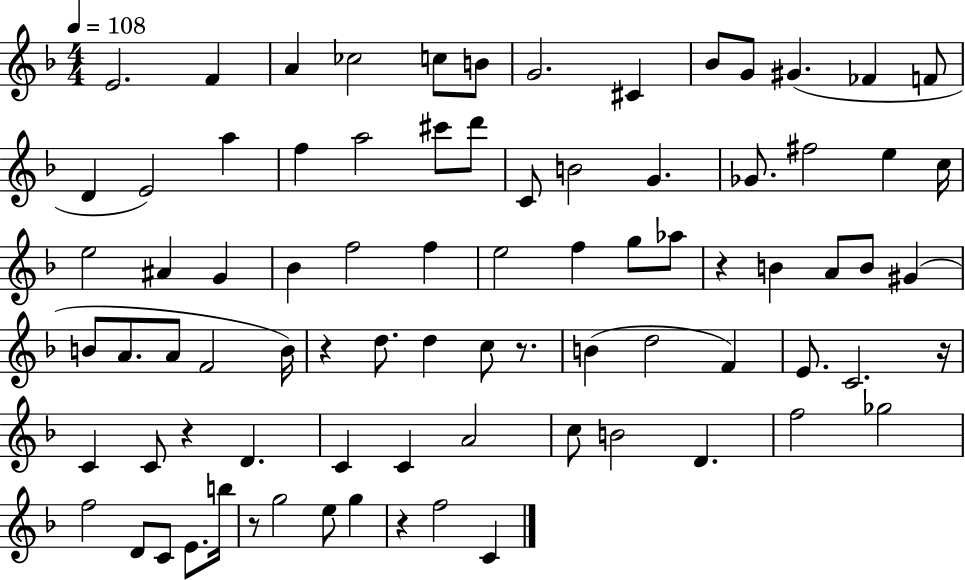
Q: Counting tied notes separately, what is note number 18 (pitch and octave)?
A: A5